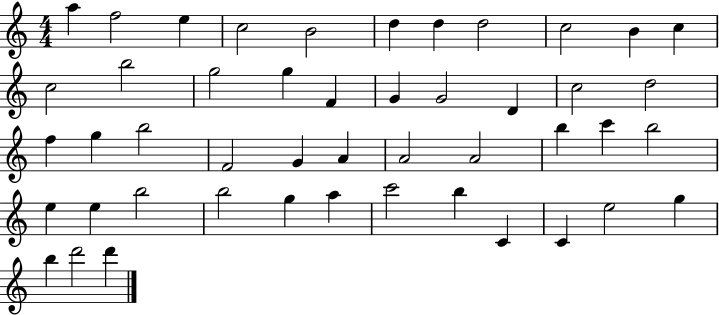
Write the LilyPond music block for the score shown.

{
  \clef treble
  \numericTimeSignature
  \time 4/4
  \key c \major
  a''4 f''2 e''4 | c''2 b'2 | d''4 d''4 d''2 | c''2 b'4 c''4 | \break c''2 b''2 | g''2 g''4 f'4 | g'4 g'2 d'4 | c''2 d''2 | \break f''4 g''4 b''2 | f'2 g'4 a'4 | a'2 a'2 | b''4 c'''4 b''2 | \break e''4 e''4 b''2 | b''2 g''4 a''4 | c'''2 b''4 c'4 | c'4 e''2 g''4 | \break b''4 d'''2 d'''4 | \bar "|."
}